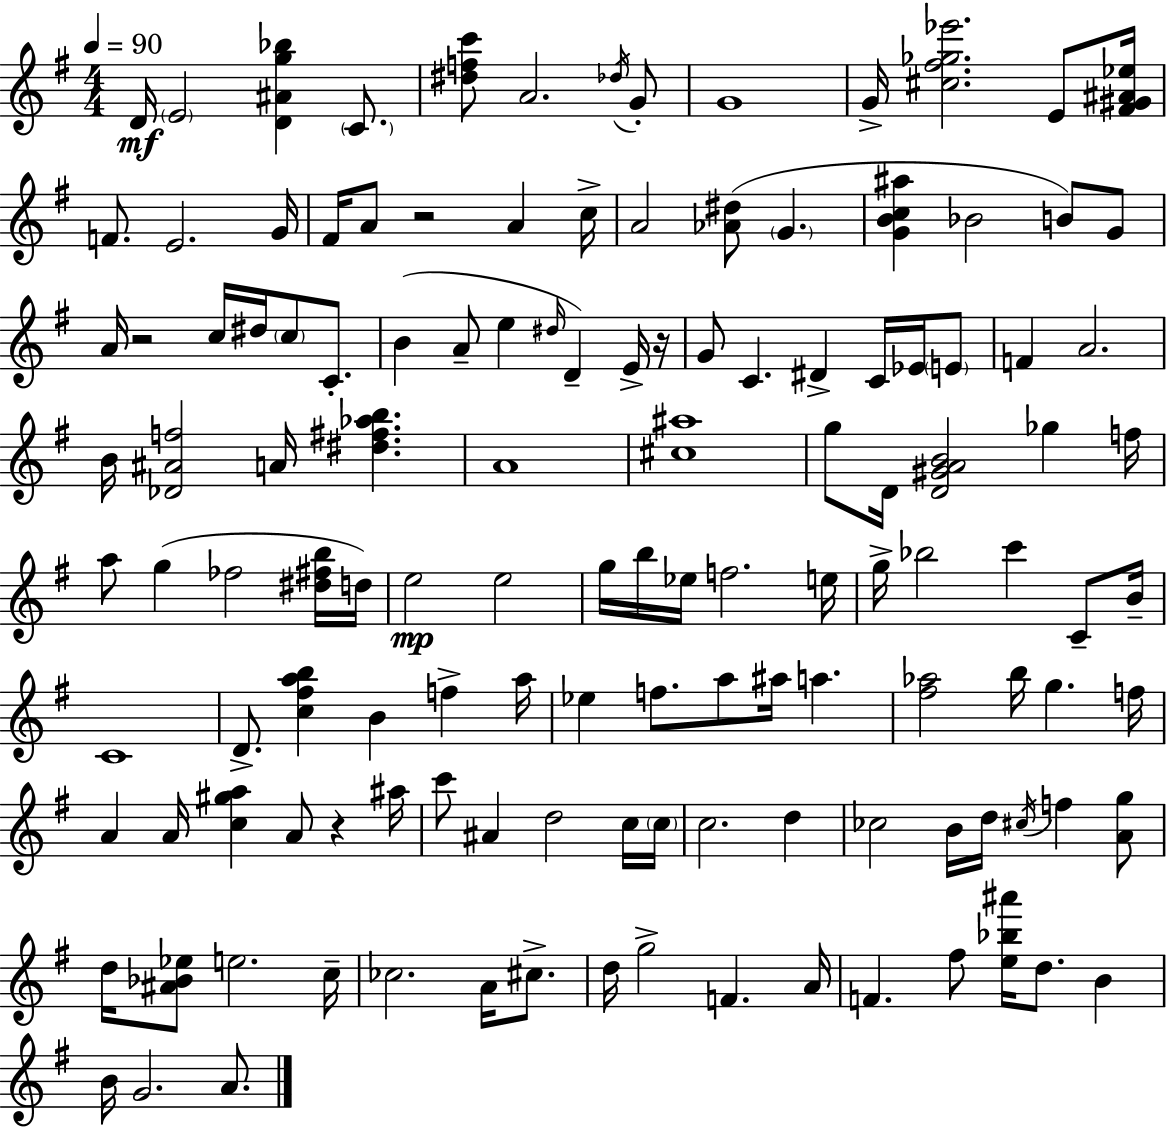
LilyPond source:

{
  \clef treble
  \numericTimeSignature
  \time 4/4
  \key g \major
  \tempo 4 = 90
  d'16\mf \parenthesize e'2 <d' ais' g'' bes''>4 \parenthesize c'8. | <dis'' f'' c'''>8 a'2. \acciaccatura { des''16 } g'8-. | g'1 | g'16-> <cis'' fis'' ges'' ees'''>2. e'8 <fis' gis' ais' ees''>16 | \break f'8. e'2. g'16 | fis'16 a'8 r2 a'4 c''16-> | a'2 <aes' dis''>8( \parenthesize g'4. | <g' b' c'' ais''>4 bes'2 b'8) g'8 | \break a'16 r2 c''16 dis''16 \parenthesize c''8 c'8.-. | b'4( a'8-- e''4 \grace { dis''16 }) d'4-- e'16-> r16 | g'8 c'4. dis'4-> c'16 ees'16 \parenthesize e'8 | f'4 a'2. | \break b'16 <des' ais' f''>2 a'16 <dis'' fis'' aes'' b''>4. | a'1 | <cis'' ais''>1 | g''8 d'16 <d' gis' a' b'>2 ges''4 f''16 | \break a''8 g''4( fes''2 <dis'' fis'' b''>16 d''16) | e''2\mp e''2 | g''16 b''16 ees''16 f''2. e''16 | g''16-> bes''2 c'''4 c'8-- b'16-- | \break c'1 | d'8.-> <c'' fis'' a'' b''>4 b'4 f''4-> a''16 | ees''4 f''8. a''8 ais''16 a''4. | <fis'' aes''>2 b''16 g''4. f''16 | \break a'4 a'16 <c'' gis'' a''>4 a'8 r4 ais''16 | c'''8 ais'4 d''2 c''16 \parenthesize c''16 | c''2. d''4 | ces''2 b'16 d''16 \acciaccatura { cis''16 } f''4 <a' g''>8 | \break d''16 <ais' bes' ees''>8 e''2. c''16-- | ces''2. a'16 cis''8.-> | d''16 g''2-> f'4. a'16 | f'4. fis''8 <e'' bes'' ais'''>16 d''8. b'4 | \break b'16 g'2. a'8. | \bar "|."
}